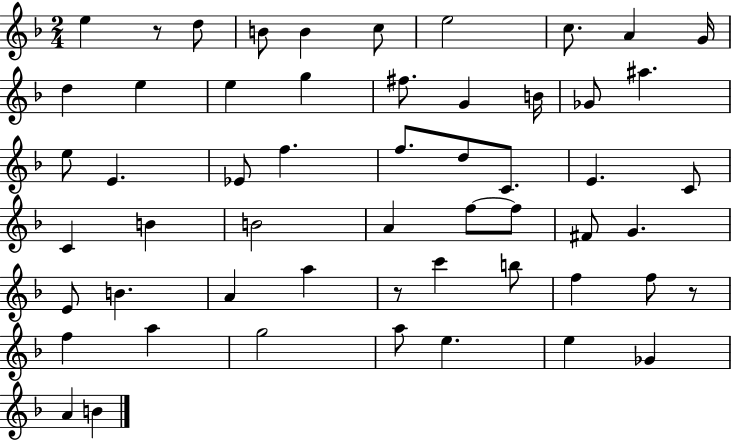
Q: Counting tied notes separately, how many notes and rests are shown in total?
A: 55